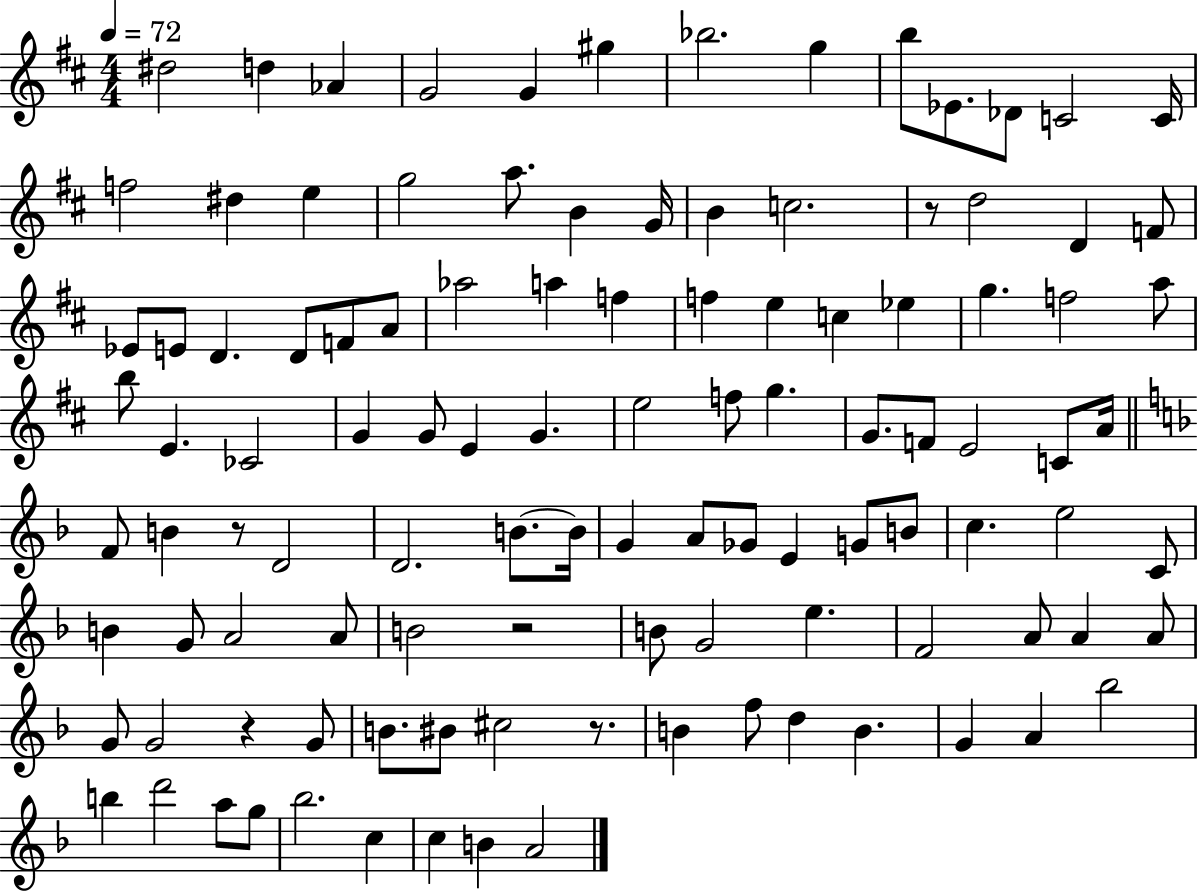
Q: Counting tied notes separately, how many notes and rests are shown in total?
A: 110